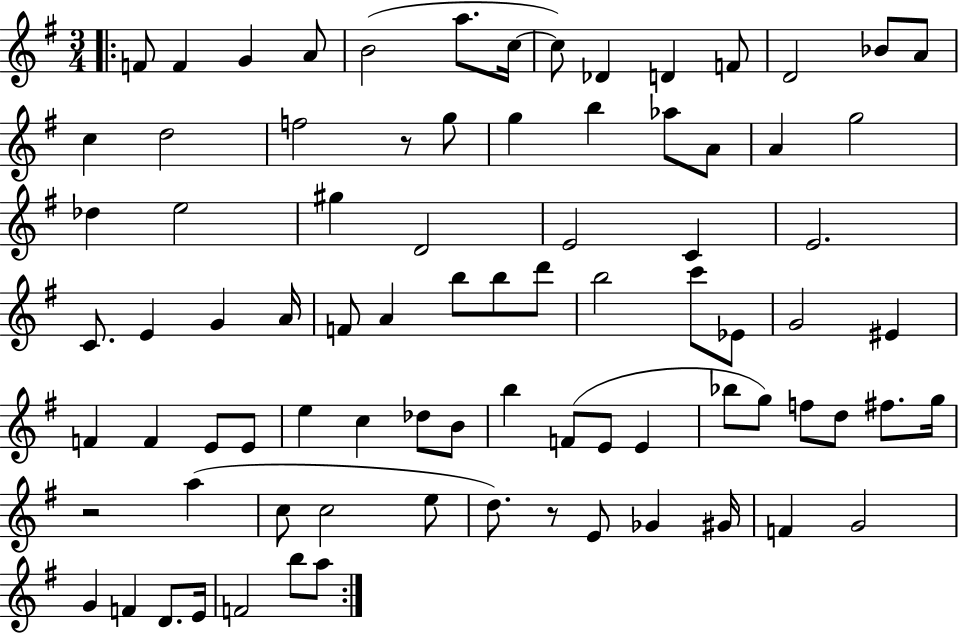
{
  \clef treble
  \numericTimeSignature
  \time 3/4
  \key g \major
  \repeat volta 2 { \bar ".|:" f'8 f'4 g'4 a'8 | b'2( a''8. c''16~ | c''8) des'4 d'4 f'8 | d'2 bes'8 a'8 | \break c''4 d''2 | f''2 r8 g''8 | g''4 b''4 aes''8 a'8 | a'4 g''2 | \break des''4 e''2 | gis''4 d'2 | e'2 c'4 | e'2. | \break c'8. e'4 g'4 a'16 | f'8 a'4 b''8 b''8 d'''8 | b''2 c'''8 ees'8 | g'2 eis'4 | \break f'4 f'4 e'8 e'8 | e''4 c''4 des''8 b'8 | b''4 f'8( e'8 e'4 | bes''8 g''8) f''8 d''8 fis''8. g''16 | \break r2 a''4( | c''8 c''2 e''8 | d''8.) r8 e'8 ges'4 gis'16 | f'4 g'2 | \break g'4 f'4 d'8. e'16 | f'2 b''8 a''8 | }
}